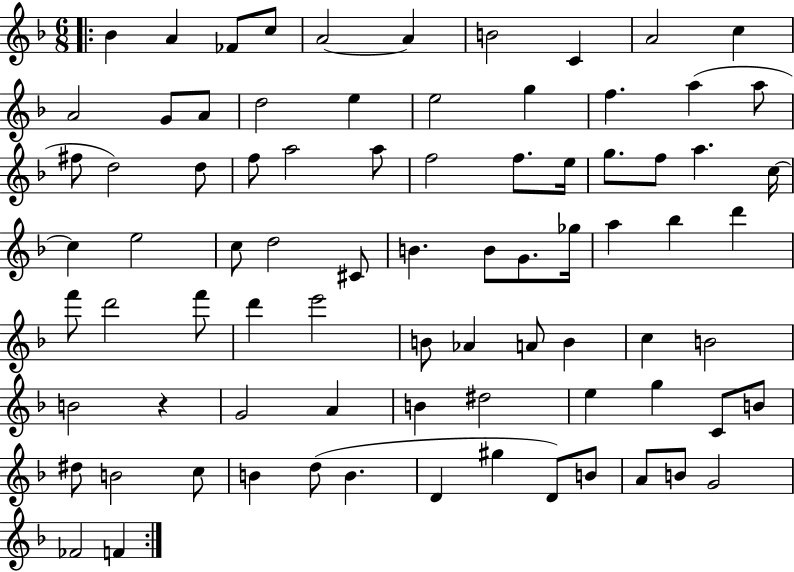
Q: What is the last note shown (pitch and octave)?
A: F4